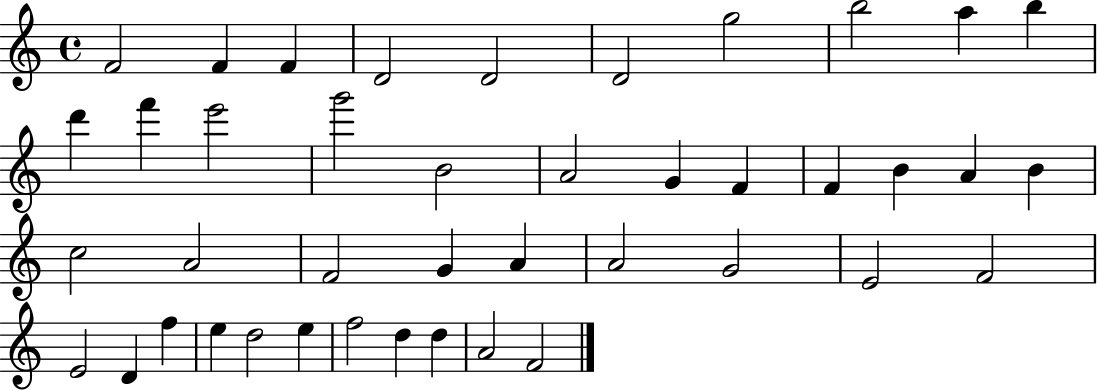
X:1
T:
M:C
L:1/8
K:C
F4 F2 F2 | D4 D4 | D4 g4 | b4 a2 b2 |
d'2 f'2 e'4 | g'4 B4 | A4 G2 F2 | F2 B2 A2 B2 |
c4 A4 | F4 G2 A2 | A4 G4 | E4 F4 |
E4 D2 f2 | e2 d4 e2 | f4 d2 d2 | A4 F4 |]